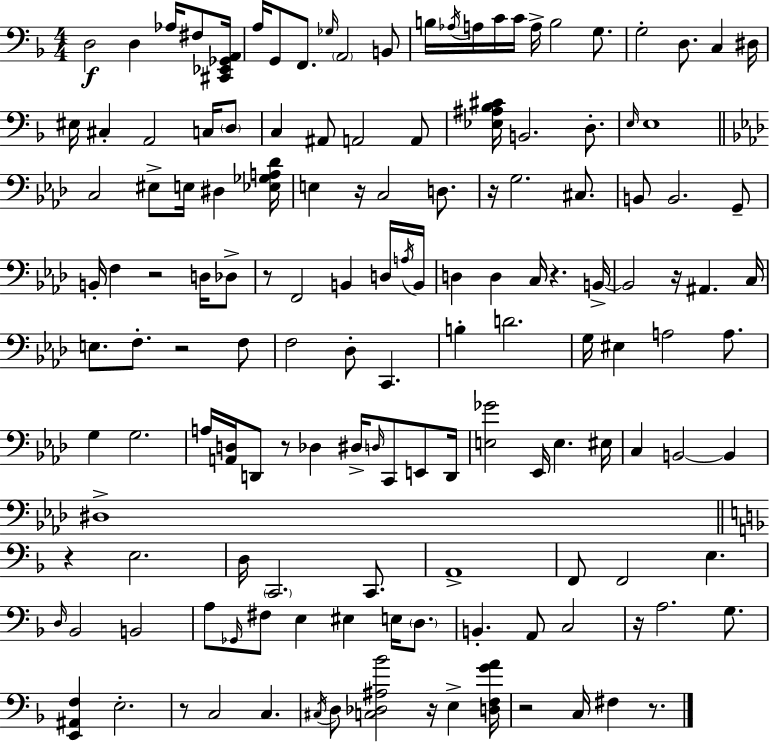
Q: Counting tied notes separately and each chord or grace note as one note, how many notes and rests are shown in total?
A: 145